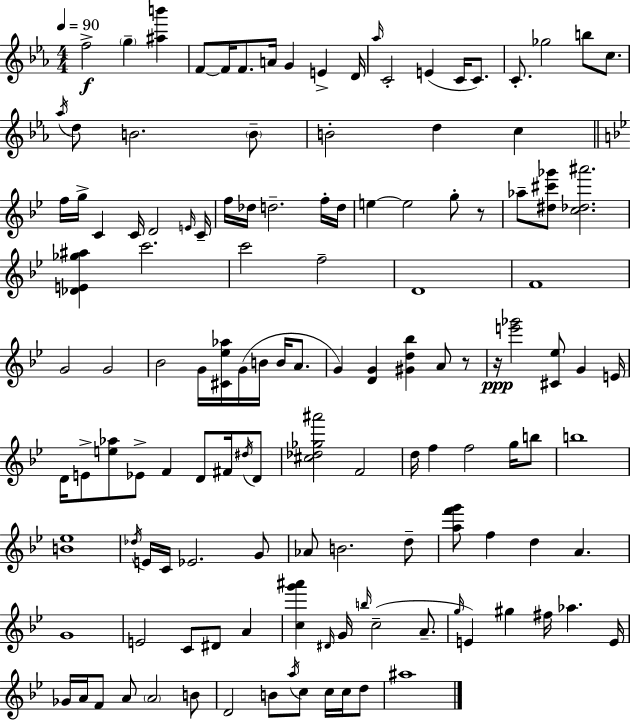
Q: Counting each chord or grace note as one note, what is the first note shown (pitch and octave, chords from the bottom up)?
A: F5